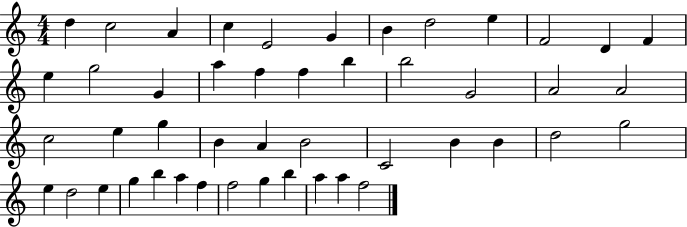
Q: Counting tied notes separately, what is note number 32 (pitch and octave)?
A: B4